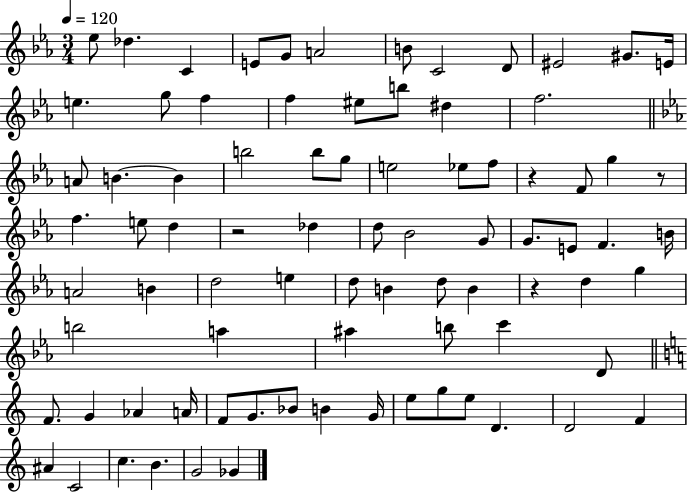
Eb5/e Db5/q. C4/q E4/e G4/e A4/h B4/e C4/h D4/e E#4/h G#4/e. E4/s E5/q. G5/e F5/q F5/q E#5/e B5/e D#5/q F5/h. A4/e B4/q. B4/q B5/h B5/e G5/e E5/h Eb5/e F5/e R/q F4/e G5/q R/e F5/q. E5/e D5/q R/h Db5/q D5/e Bb4/h G4/e G4/e. E4/e F4/q. B4/s A4/h B4/q D5/h E5/q D5/e B4/q D5/e B4/q R/q D5/q G5/q B5/h A5/q A#5/q B5/e C6/q D4/e F4/e. G4/q Ab4/q A4/s F4/e G4/e. Bb4/e B4/q G4/s E5/e G5/e E5/e D4/q. D4/h F4/q A#4/q C4/h C5/q. B4/q. G4/h Gb4/q